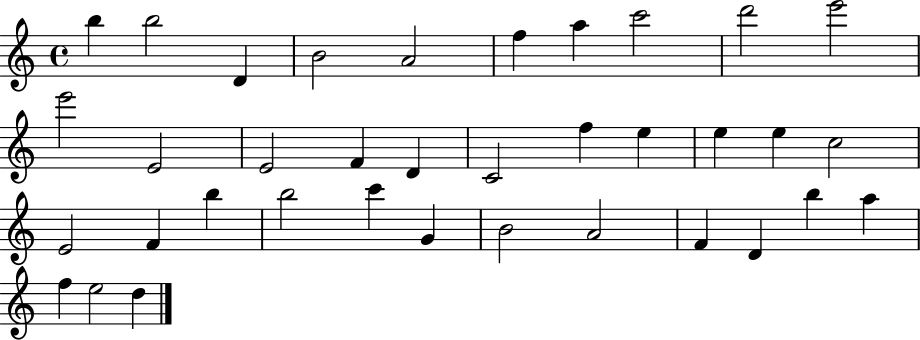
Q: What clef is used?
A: treble